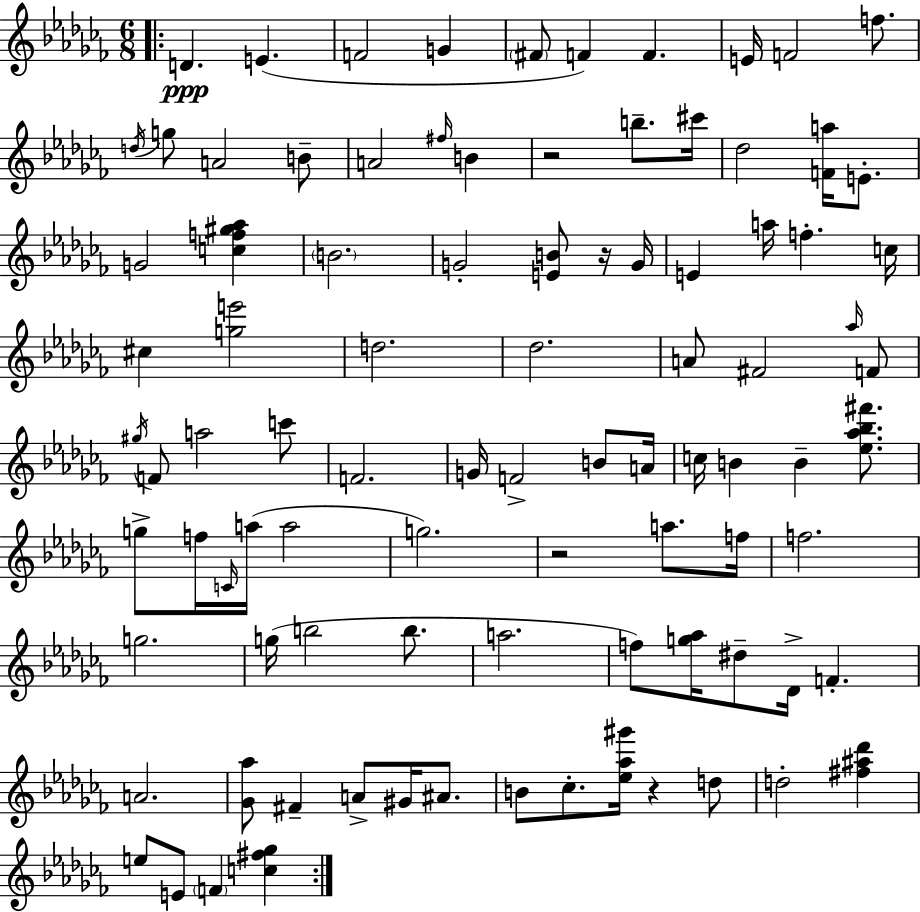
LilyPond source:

{
  \clef treble
  \numericTimeSignature
  \time 6/8
  \key aes \minor
  \repeat volta 2 { \bar ".|:" d'4.\ppp e'4.( | f'2 g'4 | \parenthesize fis'8 f'4) f'4. | e'16 f'2 f''8. | \break \acciaccatura { d''16 } g''8 a'2 b'8-- | a'2 \grace { fis''16 } b'4 | r2 b''8.-- cis'''16 | des''2 <f' a''>16 e'8.-. | \break g'2 <c'' f'' gis'' aes''>4 | \parenthesize b'2. | g'2-. <e' b'>8 r16 g'16 | e'4 a''16 f''4.-. c''16 | \break cis''4 <g'' e'''>2 | d''2. | des''2. | a'8 fis'2 \grace { aes''16 } f'8 | \break \acciaccatura { gis''16 } f'8 a''2 c'''8 | f'2. | g'16 f'2-> b'8 a'16 | c''16 b'4 b'4-- <ees'' aes'' bes'' fis'''>8. | \break g''8-> f''16 \grace { c'16 }( a''16 a''2 | g''2.) | r2 a''8. f''16 | f''2. | \break g''2. | g''16( b''2 b''8. | a''2. | f''8) <g'' aes''>16 dis''8-- des'16-> f'4.-. | \break a'2. | <ges' aes''>8 fis'4-- a'8-> gis'16 ais'8. | b'8 ces''8.-. <ees'' aes'' gis'''>16 r4 d''8 | d''2-. <fis'' ais'' des'''>4 | \break e''8 e'8 \parenthesize f'4 <c'' fis'' ges''>4 | }
}